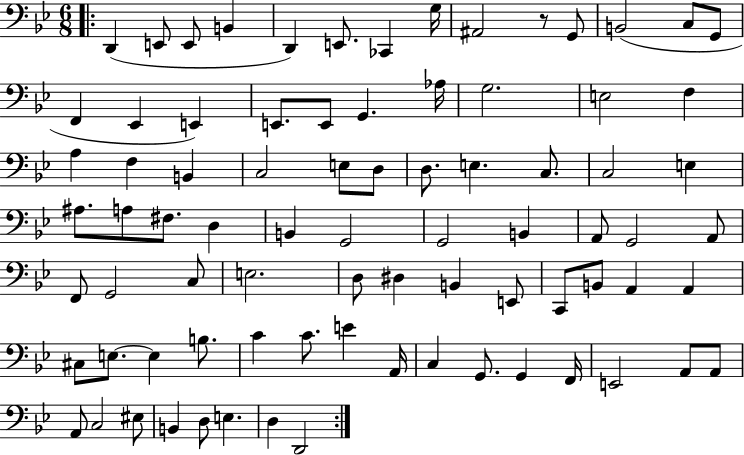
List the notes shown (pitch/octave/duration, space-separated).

D2/q E2/e E2/e B2/q D2/q E2/e. Cb2/q G3/s A#2/h R/e G2/e B2/h C3/e G2/e F2/q Eb2/q E2/q E2/e. E2/e G2/q. Ab3/s G3/h. E3/h F3/q A3/q F3/q B2/q C3/h E3/e D3/e D3/e. E3/q. C3/e. C3/h E3/q A#3/e. A3/e F#3/e. D3/q B2/q G2/h G2/h B2/q A2/e G2/h A2/e F2/e G2/h C3/e E3/h. D3/e D#3/q B2/q E2/e C2/e B2/e A2/q A2/q C#3/e E3/e. E3/q B3/e. C4/q C4/e. E4/q A2/s C3/q G2/e. G2/q F2/s E2/h A2/e A2/e A2/e C3/h E#3/e B2/q D3/e E3/q. D3/q D2/h